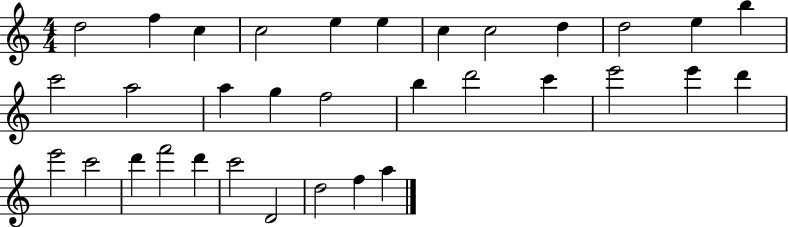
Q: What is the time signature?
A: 4/4